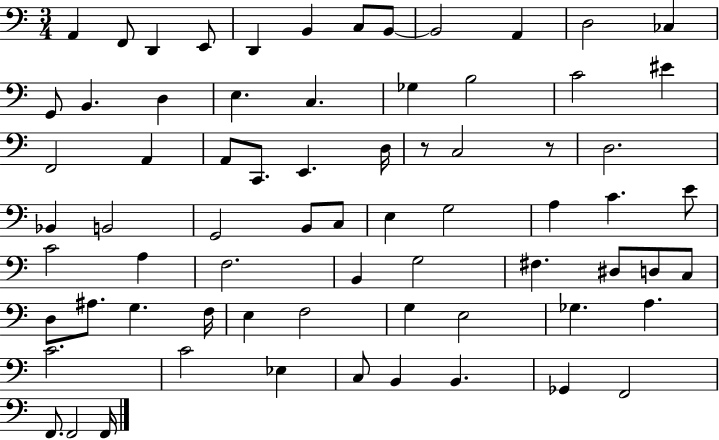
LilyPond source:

{
  \clef bass
  \numericTimeSignature
  \time 3/4
  \key c \major
  a,4 f,8 d,4 e,8 | d,4 b,4 c8 b,8~ | b,2 a,4 | d2 ces4 | \break g,8 b,4. d4 | e4. c4. | ges4 b2 | c'2 eis'4 | \break f,2 a,4 | a,8 c,8. e,4. d16 | r8 c2 r8 | d2. | \break bes,4 b,2 | g,2 b,8 c8 | e4 g2 | a4 c'4. e'8 | \break c'2 a4 | f2. | b,4 g2 | fis4. dis8 d8 c8 | \break d8 ais8. g4. f16 | e4 f2 | g4 e2 | ges4. a4. | \break c'2. | c'2 ees4 | c8 b,4 b,4. | ges,4 f,2 | \break f,8. f,2 f,16 | \bar "|."
}